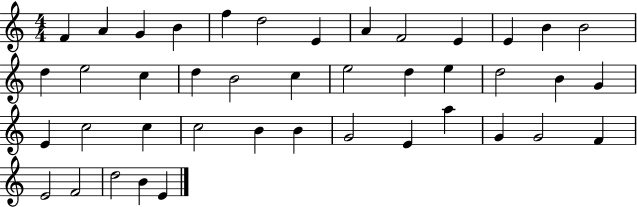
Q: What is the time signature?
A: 4/4